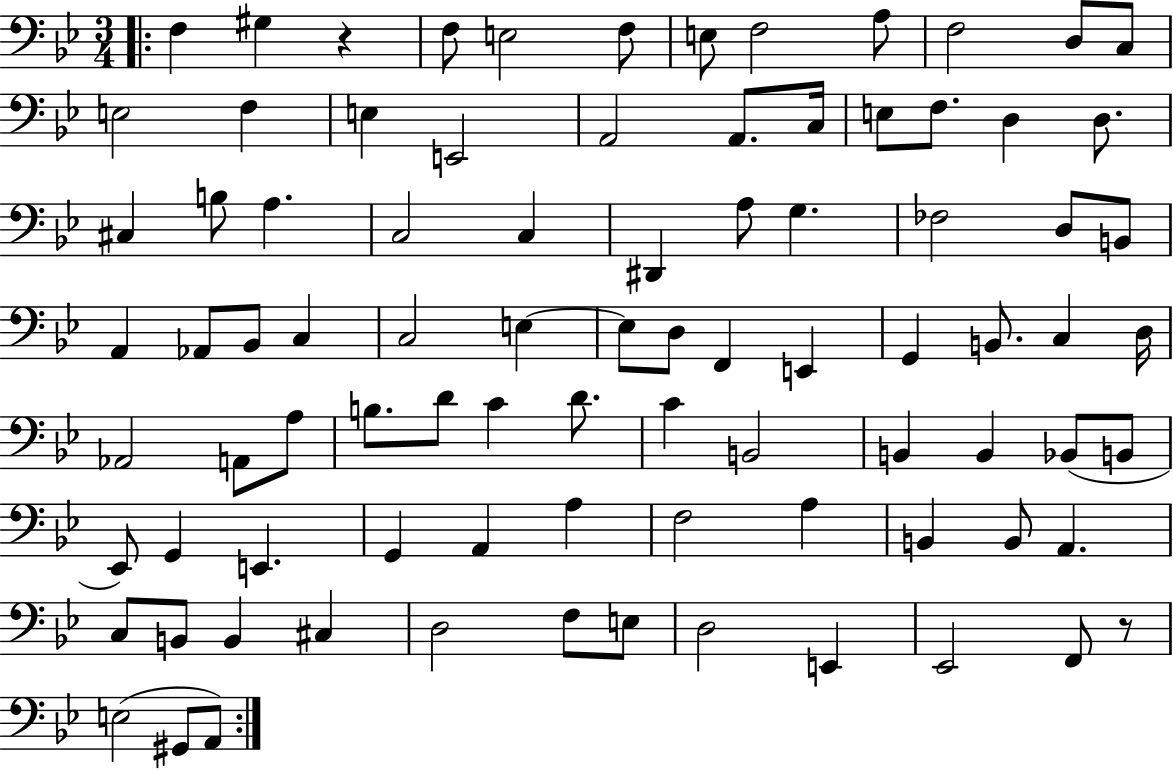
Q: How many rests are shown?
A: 2